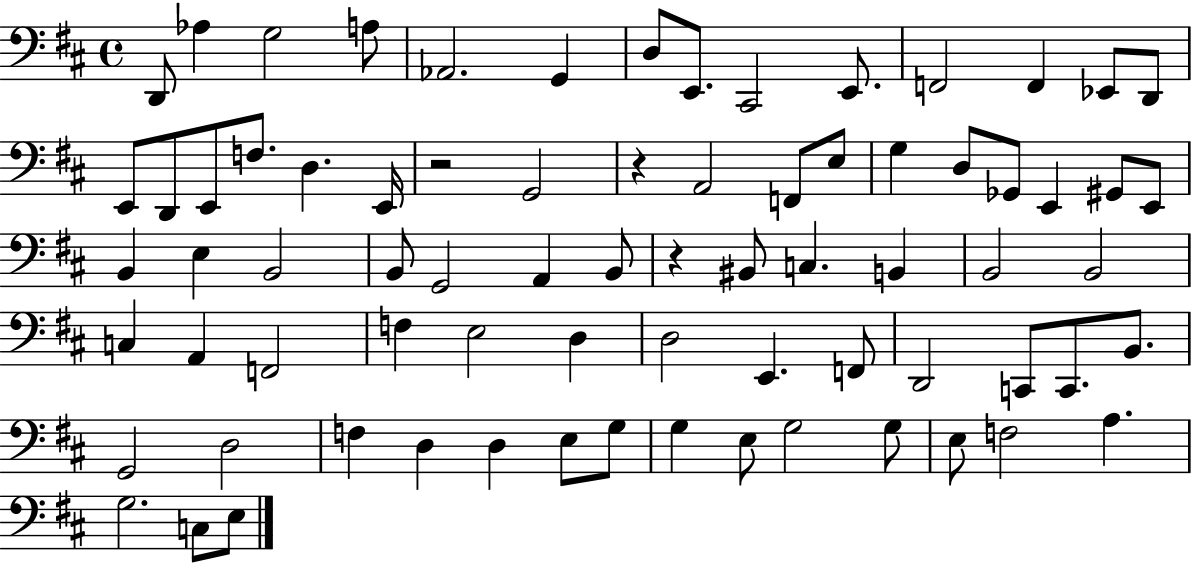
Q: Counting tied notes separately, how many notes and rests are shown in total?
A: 75